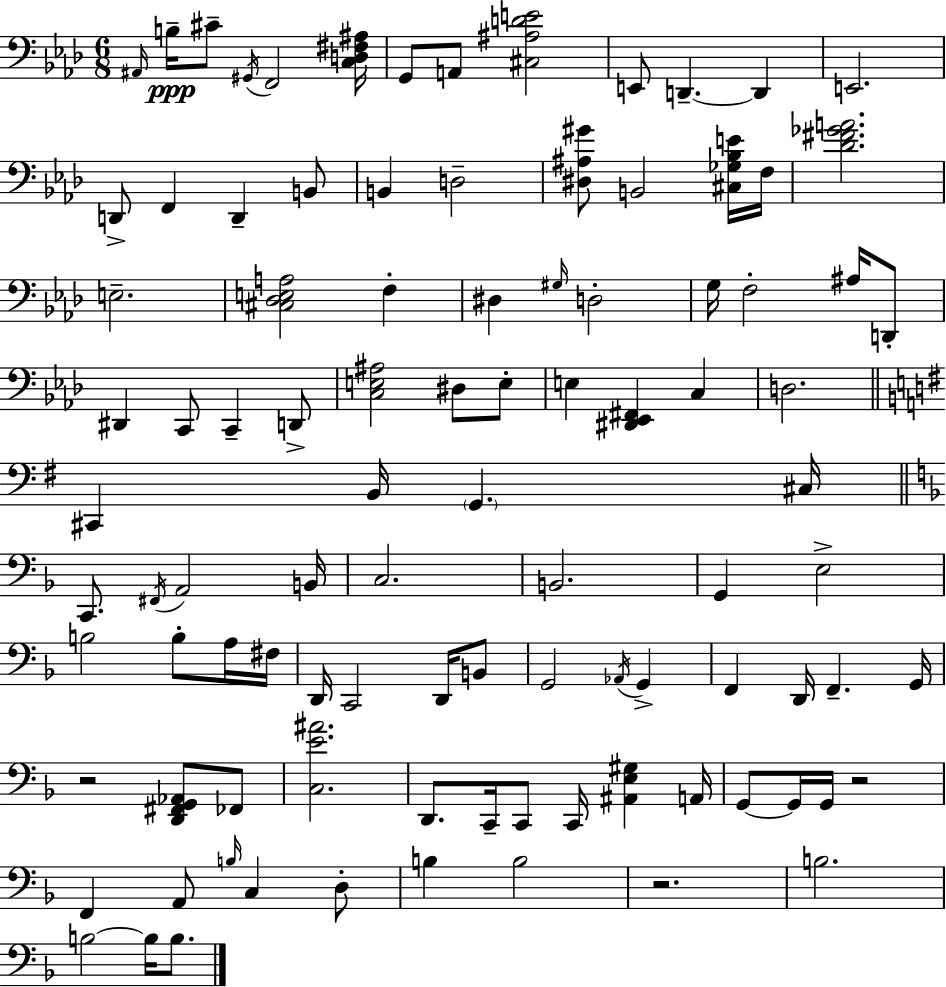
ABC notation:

X:1
T:
M:6/8
L:1/8
K:Ab clef=bass
{^A,,/2} !ppp!!tenuto!=B,/2 !tenuto!^C {/^G,,/2} F,,4 [=C,=D,^F,^A,]/2 | G,, =A,, [^C,^A,=D=E]4 | =E,, !tenuto!=D,,3- =D,,2 | =E,,6 |
!accent!=D,, F,,2 !tenuto!=D,,2 =B,, | =B,,2 !tenuto!=D,4 | [^D,^A,^G] =B,,4 [^C,_G,_B,=E]/2 F,/2 | [D^F_G=A]6 |
!tenuto!=E,6 | [^C,D,=E,=A,]4 .F,2 | ^D,2 {^G,/2} .=D,4 | G,/2 .F,4 ^A,/2 .=D,, |
^D,,2 C,, !tenuto!C,,2 !accent!=D,, | [C,=E,^A,]4 ^D, .=E, | =E,2 [^D,,_E,,^F,,]2 C,2 | =D,6 ||
K:G clef=bass
^C,,2 B,,/2 G,,3 ^C,/2 ||
K:Dm clef=bass
C,,3/2 {/^F,,/2} A,,4 =B,,/2 | C,6 | =B,,6 | G,,2 !accent!E,4 |
=B,4 .=B, A,/2 ^F,/2 | D,,/2 C,,4 D,,/2 =B,, | G,,4 {/_A,,/2} !accent!G,,2 | F,,2 D,,/2 !tenuto!F,,3 G,,/2 |
z4 [D,,^F,,G,,_A,,] _F,, | [C,E^A]6 | D,,3/2 !tenuto!C,,/2 C,, C,,/2 [^A,,E,^G,]2 =A,,/2 | G,,- G,,/2 G,,/2 z4 |
F,,2 A,, {=B,/2} C,2 .D, | =B,2 =B,4 | z6 | =B,6 |
=B,4- =B,/2 =B,3/2 |]